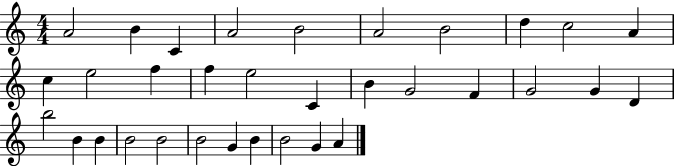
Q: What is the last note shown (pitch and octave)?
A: A4